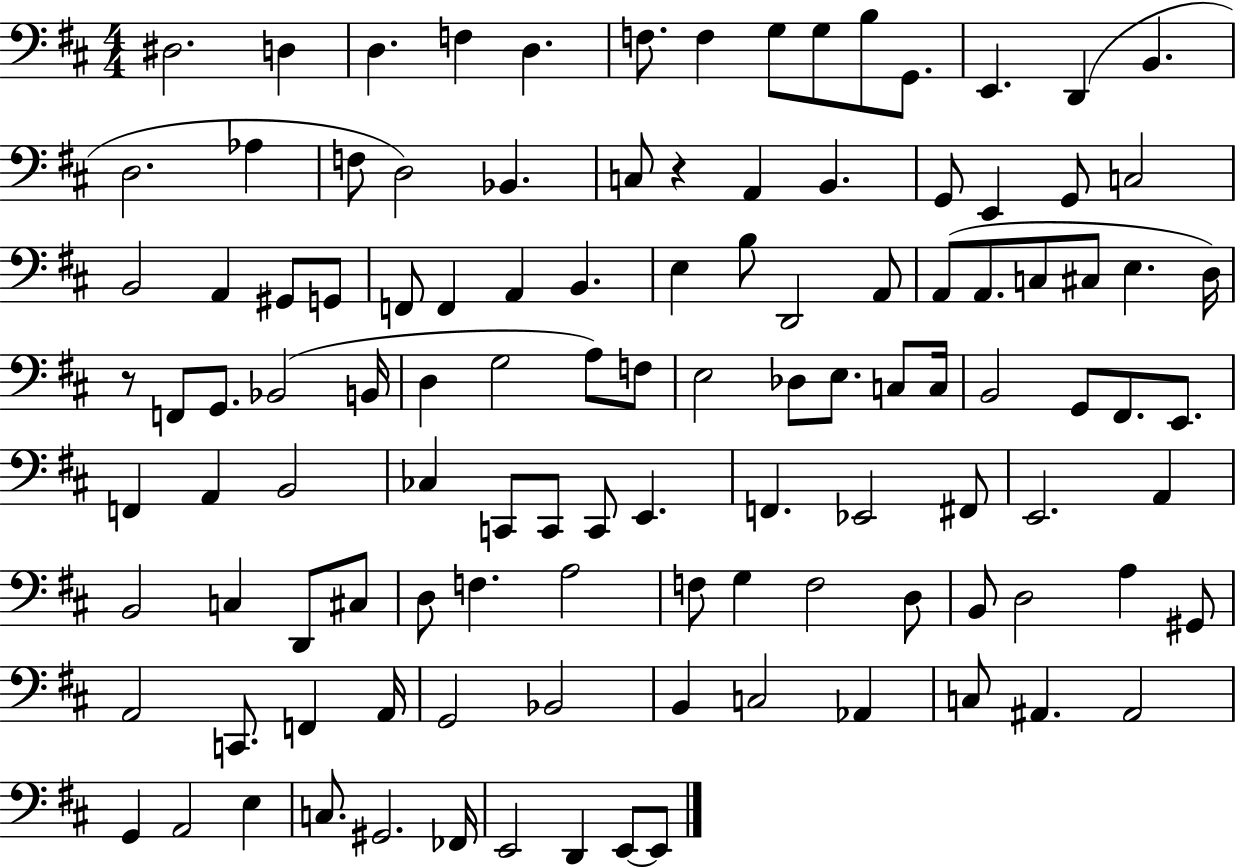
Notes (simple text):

D#3/h. D3/q D3/q. F3/q D3/q. F3/e. F3/q G3/e G3/e B3/e G2/e. E2/q. D2/q B2/q. D3/h. Ab3/q F3/e D3/h Bb2/q. C3/e R/q A2/q B2/q. G2/e E2/q G2/e C3/h B2/h A2/q G#2/e G2/e F2/e F2/q A2/q B2/q. E3/q B3/e D2/h A2/e A2/e A2/e. C3/e C#3/e E3/q. D3/s R/e F2/e G2/e. Bb2/h B2/s D3/q G3/h A3/e F3/e E3/h Db3/e E3/e. C3/e C3/s B2/h G2/e F#2/e. E2/e. F2/q A2/q B2/h Cb3/q C2/e C2/e C2/e E2/q. F2/q. Eb2/h F#2/e E2/h. A2/q B2/h C3/q D2/e C#3/e D3/e F3/q. A3/h F3/e G3/q F3/h D3/e B2/e D3/h A3/q G#2/e A2/h C2/e. F2/q A2/s G2/h Bb2/h B2/q C3/h Ab2/q C3/e A#2/q. A#2/h G2/q A2/h E3/q C3/e. G#2/h. Fb2/s E2/h D2/q E2/e E2/e